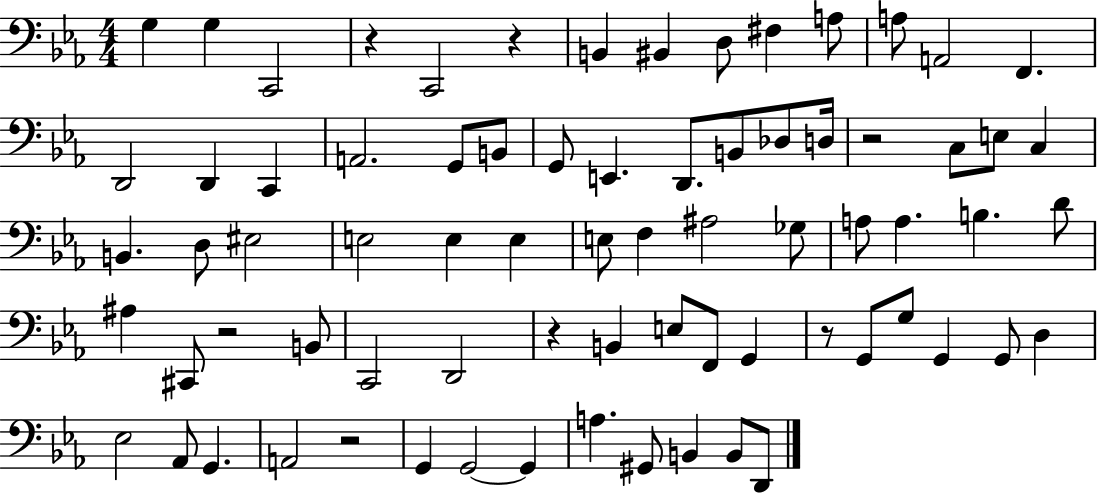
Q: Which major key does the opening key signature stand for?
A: Eb major